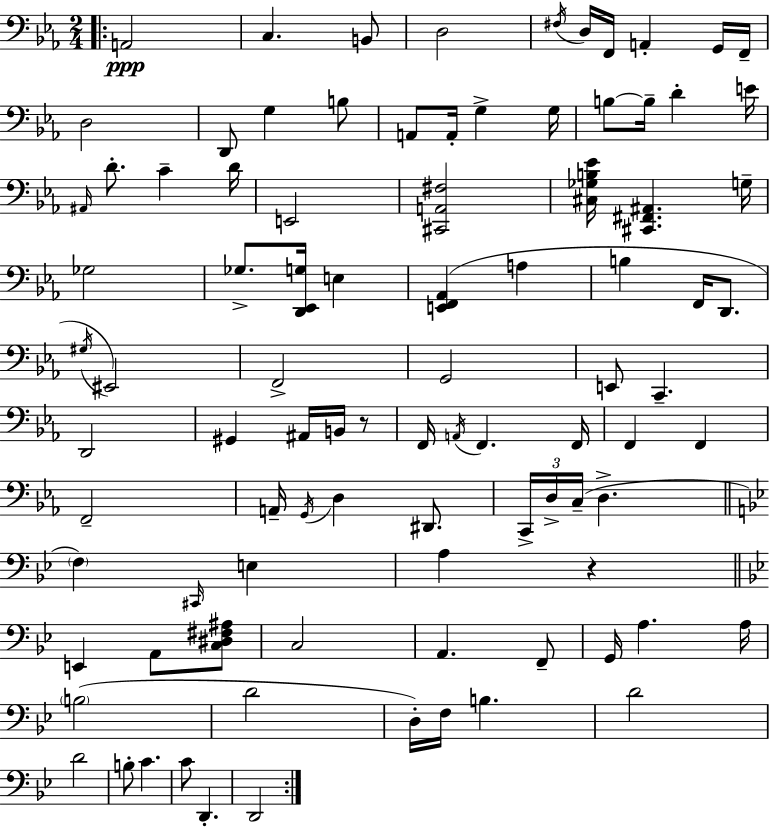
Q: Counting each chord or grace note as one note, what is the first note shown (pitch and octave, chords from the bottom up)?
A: A2